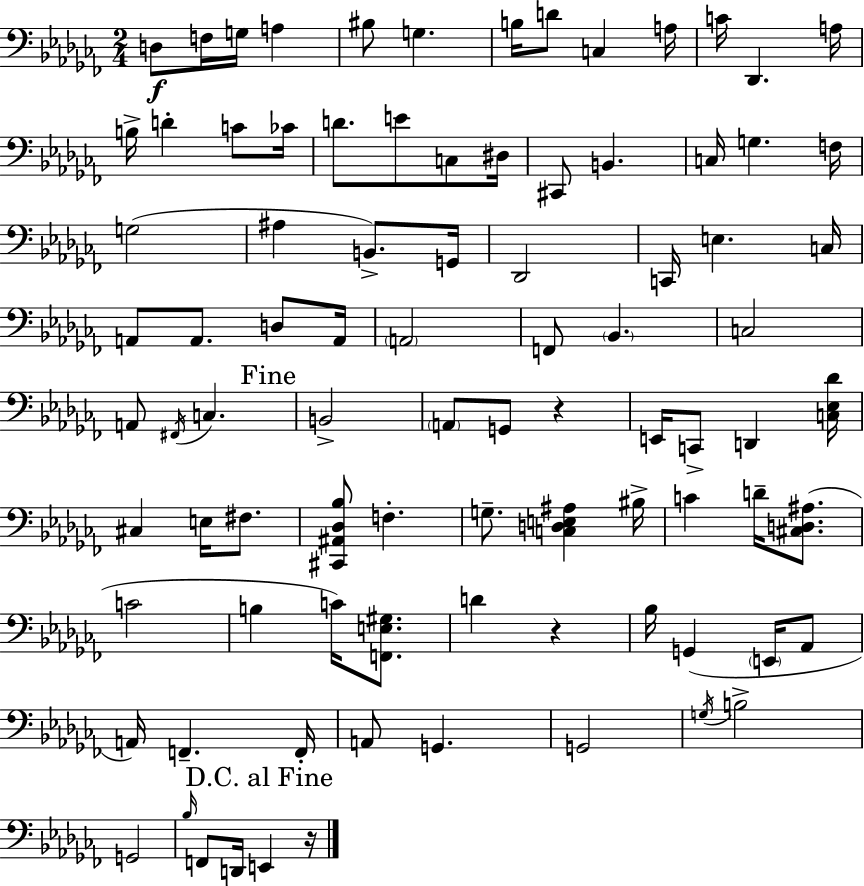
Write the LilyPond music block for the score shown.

{
  \clef bass
  \numericTimeSignature
  \time 2/4
  \key aes \minor
  d8\f f16 g16 a4 | bis8 g4. | b16 d'8 c4 a16 | c'16 des,4. a16 | \break b16-> d'4-. c'8 ces'16 | d'8. e'8 c8 dis16 | cis,8 b,4. | c16 g4. f16 | \break g2( | ais4 b,8.->) g,16 | des,2 | c,16 e4. c16 | \break a,8 a,8. d8 a,16 | \parenthesize a,2 | f,8 \parenthesize bes,4. | c2 | \break a,8 \acciaccatura { fis,16 } c4. | \once \override Score.RehearsalMark.break-visibility = #begin-of-line-invisible \once \override Score.RehearsalMark.self-alignment-X = #RIGHT \mark "Fine" b,2-> | \parenthesize a,8 g,8 r4 | e,16 c,8-> d,4 <c ees des'>16 | \break cis4 e16 fis8. | <cis, ais, des bes>8 f4.-. | g8.-- <c d e ais>4 bis16-> | c'4 d'16-- <cis d ais>8.( | \break c'2 | b4 c'16) <f, e gis>8. | d'4 r4 | bes16 g,4( \parenthesize e,16 aes,8 | \break a,16) f,4.-- f,16-. | a,8 g,4. | g,2 | \acciaccatura { g16 } b2-> | \break g,2 | \grace { bes16 } f,8 d,16 e,4 r16 | \once \override Score.RehearsalMark.break-visibility = #begin-of-line-invisible \once \override Score.RehearsalMark.self-alignment-X = #RIGHT \mark "D.C. al Fine" \bar "|."
}